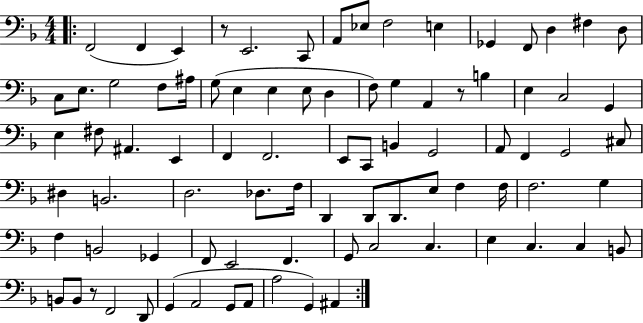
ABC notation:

X:1
T:
M:4/4
L:1/8
K:F clef=bass
|: (F,,4 F,,2 E,,2) | z E,,6 C,, | A,, _E, F,4 =E,2 | _G,,2 F,, D,2 ^F,2 D, |
C, E,3/2 G,4 F, ^A,/2 | (G, E,2 E,2 E, D,2 | F,) G,2 A,,2 z =B,2 | E,2 C,4 G,,2 |
E,2 ^F, ^A,,3 E,,2 | F,,2 F,,6 | E,, C,, =B,,2 G,,4 | A,, F,,2 G,,4 ^C, |
^D,2 =B,,6 | D,6 _D,3/2 F,/2 | D,,2 D,, D,,3/2 E, F,2 F,/2 | F,6 G,2 |
F,2 =B,,4 _G,,2 | F,, E,,4 F,,3 | G,, C,4 C,3 | E,2 C,3 C,2 =B,, |
=B,, =B,, z F,,4 D,, | (G,,2 A,,4 G,, A,, | A,4 G,,2) ^A,,2 :|